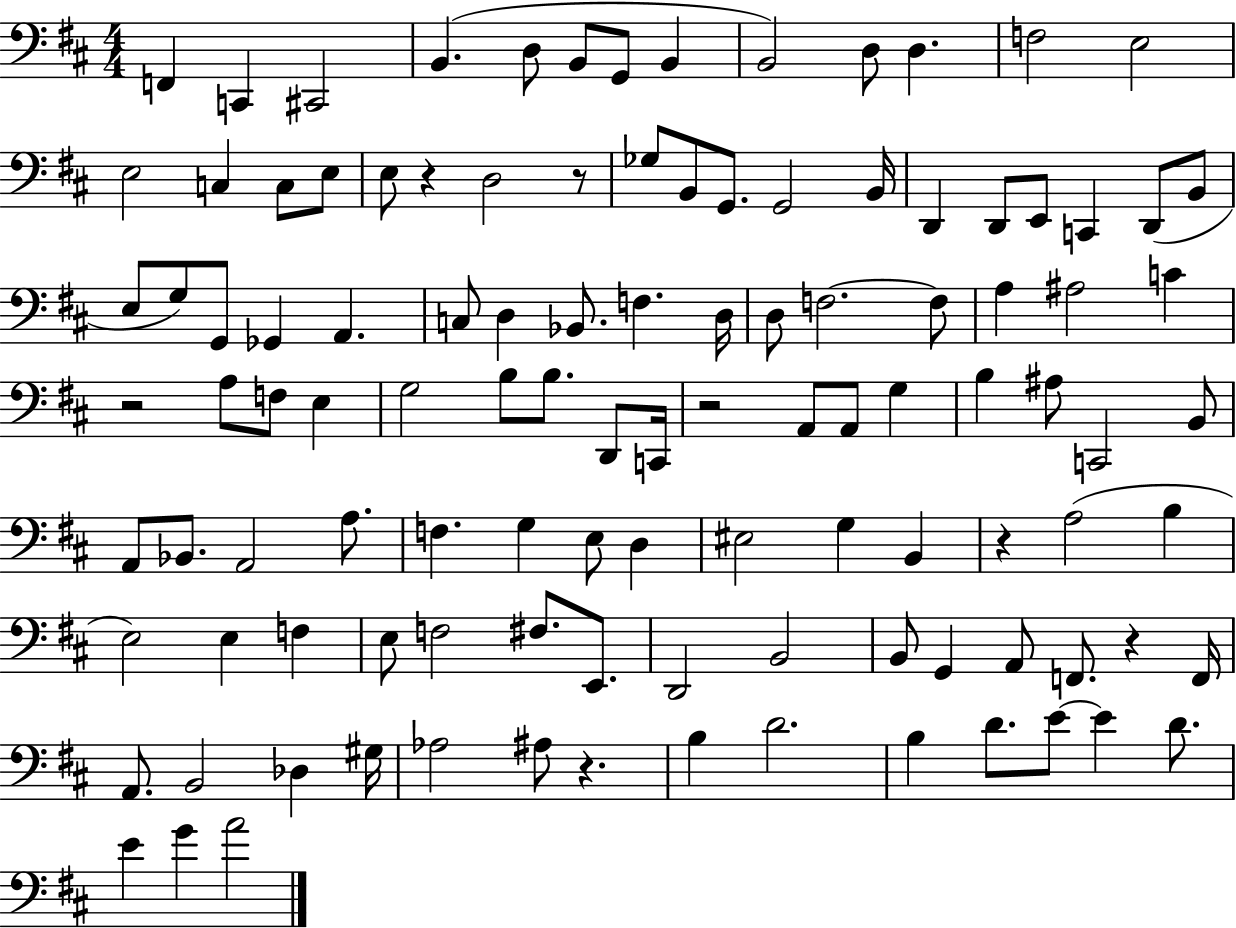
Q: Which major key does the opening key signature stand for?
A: D major